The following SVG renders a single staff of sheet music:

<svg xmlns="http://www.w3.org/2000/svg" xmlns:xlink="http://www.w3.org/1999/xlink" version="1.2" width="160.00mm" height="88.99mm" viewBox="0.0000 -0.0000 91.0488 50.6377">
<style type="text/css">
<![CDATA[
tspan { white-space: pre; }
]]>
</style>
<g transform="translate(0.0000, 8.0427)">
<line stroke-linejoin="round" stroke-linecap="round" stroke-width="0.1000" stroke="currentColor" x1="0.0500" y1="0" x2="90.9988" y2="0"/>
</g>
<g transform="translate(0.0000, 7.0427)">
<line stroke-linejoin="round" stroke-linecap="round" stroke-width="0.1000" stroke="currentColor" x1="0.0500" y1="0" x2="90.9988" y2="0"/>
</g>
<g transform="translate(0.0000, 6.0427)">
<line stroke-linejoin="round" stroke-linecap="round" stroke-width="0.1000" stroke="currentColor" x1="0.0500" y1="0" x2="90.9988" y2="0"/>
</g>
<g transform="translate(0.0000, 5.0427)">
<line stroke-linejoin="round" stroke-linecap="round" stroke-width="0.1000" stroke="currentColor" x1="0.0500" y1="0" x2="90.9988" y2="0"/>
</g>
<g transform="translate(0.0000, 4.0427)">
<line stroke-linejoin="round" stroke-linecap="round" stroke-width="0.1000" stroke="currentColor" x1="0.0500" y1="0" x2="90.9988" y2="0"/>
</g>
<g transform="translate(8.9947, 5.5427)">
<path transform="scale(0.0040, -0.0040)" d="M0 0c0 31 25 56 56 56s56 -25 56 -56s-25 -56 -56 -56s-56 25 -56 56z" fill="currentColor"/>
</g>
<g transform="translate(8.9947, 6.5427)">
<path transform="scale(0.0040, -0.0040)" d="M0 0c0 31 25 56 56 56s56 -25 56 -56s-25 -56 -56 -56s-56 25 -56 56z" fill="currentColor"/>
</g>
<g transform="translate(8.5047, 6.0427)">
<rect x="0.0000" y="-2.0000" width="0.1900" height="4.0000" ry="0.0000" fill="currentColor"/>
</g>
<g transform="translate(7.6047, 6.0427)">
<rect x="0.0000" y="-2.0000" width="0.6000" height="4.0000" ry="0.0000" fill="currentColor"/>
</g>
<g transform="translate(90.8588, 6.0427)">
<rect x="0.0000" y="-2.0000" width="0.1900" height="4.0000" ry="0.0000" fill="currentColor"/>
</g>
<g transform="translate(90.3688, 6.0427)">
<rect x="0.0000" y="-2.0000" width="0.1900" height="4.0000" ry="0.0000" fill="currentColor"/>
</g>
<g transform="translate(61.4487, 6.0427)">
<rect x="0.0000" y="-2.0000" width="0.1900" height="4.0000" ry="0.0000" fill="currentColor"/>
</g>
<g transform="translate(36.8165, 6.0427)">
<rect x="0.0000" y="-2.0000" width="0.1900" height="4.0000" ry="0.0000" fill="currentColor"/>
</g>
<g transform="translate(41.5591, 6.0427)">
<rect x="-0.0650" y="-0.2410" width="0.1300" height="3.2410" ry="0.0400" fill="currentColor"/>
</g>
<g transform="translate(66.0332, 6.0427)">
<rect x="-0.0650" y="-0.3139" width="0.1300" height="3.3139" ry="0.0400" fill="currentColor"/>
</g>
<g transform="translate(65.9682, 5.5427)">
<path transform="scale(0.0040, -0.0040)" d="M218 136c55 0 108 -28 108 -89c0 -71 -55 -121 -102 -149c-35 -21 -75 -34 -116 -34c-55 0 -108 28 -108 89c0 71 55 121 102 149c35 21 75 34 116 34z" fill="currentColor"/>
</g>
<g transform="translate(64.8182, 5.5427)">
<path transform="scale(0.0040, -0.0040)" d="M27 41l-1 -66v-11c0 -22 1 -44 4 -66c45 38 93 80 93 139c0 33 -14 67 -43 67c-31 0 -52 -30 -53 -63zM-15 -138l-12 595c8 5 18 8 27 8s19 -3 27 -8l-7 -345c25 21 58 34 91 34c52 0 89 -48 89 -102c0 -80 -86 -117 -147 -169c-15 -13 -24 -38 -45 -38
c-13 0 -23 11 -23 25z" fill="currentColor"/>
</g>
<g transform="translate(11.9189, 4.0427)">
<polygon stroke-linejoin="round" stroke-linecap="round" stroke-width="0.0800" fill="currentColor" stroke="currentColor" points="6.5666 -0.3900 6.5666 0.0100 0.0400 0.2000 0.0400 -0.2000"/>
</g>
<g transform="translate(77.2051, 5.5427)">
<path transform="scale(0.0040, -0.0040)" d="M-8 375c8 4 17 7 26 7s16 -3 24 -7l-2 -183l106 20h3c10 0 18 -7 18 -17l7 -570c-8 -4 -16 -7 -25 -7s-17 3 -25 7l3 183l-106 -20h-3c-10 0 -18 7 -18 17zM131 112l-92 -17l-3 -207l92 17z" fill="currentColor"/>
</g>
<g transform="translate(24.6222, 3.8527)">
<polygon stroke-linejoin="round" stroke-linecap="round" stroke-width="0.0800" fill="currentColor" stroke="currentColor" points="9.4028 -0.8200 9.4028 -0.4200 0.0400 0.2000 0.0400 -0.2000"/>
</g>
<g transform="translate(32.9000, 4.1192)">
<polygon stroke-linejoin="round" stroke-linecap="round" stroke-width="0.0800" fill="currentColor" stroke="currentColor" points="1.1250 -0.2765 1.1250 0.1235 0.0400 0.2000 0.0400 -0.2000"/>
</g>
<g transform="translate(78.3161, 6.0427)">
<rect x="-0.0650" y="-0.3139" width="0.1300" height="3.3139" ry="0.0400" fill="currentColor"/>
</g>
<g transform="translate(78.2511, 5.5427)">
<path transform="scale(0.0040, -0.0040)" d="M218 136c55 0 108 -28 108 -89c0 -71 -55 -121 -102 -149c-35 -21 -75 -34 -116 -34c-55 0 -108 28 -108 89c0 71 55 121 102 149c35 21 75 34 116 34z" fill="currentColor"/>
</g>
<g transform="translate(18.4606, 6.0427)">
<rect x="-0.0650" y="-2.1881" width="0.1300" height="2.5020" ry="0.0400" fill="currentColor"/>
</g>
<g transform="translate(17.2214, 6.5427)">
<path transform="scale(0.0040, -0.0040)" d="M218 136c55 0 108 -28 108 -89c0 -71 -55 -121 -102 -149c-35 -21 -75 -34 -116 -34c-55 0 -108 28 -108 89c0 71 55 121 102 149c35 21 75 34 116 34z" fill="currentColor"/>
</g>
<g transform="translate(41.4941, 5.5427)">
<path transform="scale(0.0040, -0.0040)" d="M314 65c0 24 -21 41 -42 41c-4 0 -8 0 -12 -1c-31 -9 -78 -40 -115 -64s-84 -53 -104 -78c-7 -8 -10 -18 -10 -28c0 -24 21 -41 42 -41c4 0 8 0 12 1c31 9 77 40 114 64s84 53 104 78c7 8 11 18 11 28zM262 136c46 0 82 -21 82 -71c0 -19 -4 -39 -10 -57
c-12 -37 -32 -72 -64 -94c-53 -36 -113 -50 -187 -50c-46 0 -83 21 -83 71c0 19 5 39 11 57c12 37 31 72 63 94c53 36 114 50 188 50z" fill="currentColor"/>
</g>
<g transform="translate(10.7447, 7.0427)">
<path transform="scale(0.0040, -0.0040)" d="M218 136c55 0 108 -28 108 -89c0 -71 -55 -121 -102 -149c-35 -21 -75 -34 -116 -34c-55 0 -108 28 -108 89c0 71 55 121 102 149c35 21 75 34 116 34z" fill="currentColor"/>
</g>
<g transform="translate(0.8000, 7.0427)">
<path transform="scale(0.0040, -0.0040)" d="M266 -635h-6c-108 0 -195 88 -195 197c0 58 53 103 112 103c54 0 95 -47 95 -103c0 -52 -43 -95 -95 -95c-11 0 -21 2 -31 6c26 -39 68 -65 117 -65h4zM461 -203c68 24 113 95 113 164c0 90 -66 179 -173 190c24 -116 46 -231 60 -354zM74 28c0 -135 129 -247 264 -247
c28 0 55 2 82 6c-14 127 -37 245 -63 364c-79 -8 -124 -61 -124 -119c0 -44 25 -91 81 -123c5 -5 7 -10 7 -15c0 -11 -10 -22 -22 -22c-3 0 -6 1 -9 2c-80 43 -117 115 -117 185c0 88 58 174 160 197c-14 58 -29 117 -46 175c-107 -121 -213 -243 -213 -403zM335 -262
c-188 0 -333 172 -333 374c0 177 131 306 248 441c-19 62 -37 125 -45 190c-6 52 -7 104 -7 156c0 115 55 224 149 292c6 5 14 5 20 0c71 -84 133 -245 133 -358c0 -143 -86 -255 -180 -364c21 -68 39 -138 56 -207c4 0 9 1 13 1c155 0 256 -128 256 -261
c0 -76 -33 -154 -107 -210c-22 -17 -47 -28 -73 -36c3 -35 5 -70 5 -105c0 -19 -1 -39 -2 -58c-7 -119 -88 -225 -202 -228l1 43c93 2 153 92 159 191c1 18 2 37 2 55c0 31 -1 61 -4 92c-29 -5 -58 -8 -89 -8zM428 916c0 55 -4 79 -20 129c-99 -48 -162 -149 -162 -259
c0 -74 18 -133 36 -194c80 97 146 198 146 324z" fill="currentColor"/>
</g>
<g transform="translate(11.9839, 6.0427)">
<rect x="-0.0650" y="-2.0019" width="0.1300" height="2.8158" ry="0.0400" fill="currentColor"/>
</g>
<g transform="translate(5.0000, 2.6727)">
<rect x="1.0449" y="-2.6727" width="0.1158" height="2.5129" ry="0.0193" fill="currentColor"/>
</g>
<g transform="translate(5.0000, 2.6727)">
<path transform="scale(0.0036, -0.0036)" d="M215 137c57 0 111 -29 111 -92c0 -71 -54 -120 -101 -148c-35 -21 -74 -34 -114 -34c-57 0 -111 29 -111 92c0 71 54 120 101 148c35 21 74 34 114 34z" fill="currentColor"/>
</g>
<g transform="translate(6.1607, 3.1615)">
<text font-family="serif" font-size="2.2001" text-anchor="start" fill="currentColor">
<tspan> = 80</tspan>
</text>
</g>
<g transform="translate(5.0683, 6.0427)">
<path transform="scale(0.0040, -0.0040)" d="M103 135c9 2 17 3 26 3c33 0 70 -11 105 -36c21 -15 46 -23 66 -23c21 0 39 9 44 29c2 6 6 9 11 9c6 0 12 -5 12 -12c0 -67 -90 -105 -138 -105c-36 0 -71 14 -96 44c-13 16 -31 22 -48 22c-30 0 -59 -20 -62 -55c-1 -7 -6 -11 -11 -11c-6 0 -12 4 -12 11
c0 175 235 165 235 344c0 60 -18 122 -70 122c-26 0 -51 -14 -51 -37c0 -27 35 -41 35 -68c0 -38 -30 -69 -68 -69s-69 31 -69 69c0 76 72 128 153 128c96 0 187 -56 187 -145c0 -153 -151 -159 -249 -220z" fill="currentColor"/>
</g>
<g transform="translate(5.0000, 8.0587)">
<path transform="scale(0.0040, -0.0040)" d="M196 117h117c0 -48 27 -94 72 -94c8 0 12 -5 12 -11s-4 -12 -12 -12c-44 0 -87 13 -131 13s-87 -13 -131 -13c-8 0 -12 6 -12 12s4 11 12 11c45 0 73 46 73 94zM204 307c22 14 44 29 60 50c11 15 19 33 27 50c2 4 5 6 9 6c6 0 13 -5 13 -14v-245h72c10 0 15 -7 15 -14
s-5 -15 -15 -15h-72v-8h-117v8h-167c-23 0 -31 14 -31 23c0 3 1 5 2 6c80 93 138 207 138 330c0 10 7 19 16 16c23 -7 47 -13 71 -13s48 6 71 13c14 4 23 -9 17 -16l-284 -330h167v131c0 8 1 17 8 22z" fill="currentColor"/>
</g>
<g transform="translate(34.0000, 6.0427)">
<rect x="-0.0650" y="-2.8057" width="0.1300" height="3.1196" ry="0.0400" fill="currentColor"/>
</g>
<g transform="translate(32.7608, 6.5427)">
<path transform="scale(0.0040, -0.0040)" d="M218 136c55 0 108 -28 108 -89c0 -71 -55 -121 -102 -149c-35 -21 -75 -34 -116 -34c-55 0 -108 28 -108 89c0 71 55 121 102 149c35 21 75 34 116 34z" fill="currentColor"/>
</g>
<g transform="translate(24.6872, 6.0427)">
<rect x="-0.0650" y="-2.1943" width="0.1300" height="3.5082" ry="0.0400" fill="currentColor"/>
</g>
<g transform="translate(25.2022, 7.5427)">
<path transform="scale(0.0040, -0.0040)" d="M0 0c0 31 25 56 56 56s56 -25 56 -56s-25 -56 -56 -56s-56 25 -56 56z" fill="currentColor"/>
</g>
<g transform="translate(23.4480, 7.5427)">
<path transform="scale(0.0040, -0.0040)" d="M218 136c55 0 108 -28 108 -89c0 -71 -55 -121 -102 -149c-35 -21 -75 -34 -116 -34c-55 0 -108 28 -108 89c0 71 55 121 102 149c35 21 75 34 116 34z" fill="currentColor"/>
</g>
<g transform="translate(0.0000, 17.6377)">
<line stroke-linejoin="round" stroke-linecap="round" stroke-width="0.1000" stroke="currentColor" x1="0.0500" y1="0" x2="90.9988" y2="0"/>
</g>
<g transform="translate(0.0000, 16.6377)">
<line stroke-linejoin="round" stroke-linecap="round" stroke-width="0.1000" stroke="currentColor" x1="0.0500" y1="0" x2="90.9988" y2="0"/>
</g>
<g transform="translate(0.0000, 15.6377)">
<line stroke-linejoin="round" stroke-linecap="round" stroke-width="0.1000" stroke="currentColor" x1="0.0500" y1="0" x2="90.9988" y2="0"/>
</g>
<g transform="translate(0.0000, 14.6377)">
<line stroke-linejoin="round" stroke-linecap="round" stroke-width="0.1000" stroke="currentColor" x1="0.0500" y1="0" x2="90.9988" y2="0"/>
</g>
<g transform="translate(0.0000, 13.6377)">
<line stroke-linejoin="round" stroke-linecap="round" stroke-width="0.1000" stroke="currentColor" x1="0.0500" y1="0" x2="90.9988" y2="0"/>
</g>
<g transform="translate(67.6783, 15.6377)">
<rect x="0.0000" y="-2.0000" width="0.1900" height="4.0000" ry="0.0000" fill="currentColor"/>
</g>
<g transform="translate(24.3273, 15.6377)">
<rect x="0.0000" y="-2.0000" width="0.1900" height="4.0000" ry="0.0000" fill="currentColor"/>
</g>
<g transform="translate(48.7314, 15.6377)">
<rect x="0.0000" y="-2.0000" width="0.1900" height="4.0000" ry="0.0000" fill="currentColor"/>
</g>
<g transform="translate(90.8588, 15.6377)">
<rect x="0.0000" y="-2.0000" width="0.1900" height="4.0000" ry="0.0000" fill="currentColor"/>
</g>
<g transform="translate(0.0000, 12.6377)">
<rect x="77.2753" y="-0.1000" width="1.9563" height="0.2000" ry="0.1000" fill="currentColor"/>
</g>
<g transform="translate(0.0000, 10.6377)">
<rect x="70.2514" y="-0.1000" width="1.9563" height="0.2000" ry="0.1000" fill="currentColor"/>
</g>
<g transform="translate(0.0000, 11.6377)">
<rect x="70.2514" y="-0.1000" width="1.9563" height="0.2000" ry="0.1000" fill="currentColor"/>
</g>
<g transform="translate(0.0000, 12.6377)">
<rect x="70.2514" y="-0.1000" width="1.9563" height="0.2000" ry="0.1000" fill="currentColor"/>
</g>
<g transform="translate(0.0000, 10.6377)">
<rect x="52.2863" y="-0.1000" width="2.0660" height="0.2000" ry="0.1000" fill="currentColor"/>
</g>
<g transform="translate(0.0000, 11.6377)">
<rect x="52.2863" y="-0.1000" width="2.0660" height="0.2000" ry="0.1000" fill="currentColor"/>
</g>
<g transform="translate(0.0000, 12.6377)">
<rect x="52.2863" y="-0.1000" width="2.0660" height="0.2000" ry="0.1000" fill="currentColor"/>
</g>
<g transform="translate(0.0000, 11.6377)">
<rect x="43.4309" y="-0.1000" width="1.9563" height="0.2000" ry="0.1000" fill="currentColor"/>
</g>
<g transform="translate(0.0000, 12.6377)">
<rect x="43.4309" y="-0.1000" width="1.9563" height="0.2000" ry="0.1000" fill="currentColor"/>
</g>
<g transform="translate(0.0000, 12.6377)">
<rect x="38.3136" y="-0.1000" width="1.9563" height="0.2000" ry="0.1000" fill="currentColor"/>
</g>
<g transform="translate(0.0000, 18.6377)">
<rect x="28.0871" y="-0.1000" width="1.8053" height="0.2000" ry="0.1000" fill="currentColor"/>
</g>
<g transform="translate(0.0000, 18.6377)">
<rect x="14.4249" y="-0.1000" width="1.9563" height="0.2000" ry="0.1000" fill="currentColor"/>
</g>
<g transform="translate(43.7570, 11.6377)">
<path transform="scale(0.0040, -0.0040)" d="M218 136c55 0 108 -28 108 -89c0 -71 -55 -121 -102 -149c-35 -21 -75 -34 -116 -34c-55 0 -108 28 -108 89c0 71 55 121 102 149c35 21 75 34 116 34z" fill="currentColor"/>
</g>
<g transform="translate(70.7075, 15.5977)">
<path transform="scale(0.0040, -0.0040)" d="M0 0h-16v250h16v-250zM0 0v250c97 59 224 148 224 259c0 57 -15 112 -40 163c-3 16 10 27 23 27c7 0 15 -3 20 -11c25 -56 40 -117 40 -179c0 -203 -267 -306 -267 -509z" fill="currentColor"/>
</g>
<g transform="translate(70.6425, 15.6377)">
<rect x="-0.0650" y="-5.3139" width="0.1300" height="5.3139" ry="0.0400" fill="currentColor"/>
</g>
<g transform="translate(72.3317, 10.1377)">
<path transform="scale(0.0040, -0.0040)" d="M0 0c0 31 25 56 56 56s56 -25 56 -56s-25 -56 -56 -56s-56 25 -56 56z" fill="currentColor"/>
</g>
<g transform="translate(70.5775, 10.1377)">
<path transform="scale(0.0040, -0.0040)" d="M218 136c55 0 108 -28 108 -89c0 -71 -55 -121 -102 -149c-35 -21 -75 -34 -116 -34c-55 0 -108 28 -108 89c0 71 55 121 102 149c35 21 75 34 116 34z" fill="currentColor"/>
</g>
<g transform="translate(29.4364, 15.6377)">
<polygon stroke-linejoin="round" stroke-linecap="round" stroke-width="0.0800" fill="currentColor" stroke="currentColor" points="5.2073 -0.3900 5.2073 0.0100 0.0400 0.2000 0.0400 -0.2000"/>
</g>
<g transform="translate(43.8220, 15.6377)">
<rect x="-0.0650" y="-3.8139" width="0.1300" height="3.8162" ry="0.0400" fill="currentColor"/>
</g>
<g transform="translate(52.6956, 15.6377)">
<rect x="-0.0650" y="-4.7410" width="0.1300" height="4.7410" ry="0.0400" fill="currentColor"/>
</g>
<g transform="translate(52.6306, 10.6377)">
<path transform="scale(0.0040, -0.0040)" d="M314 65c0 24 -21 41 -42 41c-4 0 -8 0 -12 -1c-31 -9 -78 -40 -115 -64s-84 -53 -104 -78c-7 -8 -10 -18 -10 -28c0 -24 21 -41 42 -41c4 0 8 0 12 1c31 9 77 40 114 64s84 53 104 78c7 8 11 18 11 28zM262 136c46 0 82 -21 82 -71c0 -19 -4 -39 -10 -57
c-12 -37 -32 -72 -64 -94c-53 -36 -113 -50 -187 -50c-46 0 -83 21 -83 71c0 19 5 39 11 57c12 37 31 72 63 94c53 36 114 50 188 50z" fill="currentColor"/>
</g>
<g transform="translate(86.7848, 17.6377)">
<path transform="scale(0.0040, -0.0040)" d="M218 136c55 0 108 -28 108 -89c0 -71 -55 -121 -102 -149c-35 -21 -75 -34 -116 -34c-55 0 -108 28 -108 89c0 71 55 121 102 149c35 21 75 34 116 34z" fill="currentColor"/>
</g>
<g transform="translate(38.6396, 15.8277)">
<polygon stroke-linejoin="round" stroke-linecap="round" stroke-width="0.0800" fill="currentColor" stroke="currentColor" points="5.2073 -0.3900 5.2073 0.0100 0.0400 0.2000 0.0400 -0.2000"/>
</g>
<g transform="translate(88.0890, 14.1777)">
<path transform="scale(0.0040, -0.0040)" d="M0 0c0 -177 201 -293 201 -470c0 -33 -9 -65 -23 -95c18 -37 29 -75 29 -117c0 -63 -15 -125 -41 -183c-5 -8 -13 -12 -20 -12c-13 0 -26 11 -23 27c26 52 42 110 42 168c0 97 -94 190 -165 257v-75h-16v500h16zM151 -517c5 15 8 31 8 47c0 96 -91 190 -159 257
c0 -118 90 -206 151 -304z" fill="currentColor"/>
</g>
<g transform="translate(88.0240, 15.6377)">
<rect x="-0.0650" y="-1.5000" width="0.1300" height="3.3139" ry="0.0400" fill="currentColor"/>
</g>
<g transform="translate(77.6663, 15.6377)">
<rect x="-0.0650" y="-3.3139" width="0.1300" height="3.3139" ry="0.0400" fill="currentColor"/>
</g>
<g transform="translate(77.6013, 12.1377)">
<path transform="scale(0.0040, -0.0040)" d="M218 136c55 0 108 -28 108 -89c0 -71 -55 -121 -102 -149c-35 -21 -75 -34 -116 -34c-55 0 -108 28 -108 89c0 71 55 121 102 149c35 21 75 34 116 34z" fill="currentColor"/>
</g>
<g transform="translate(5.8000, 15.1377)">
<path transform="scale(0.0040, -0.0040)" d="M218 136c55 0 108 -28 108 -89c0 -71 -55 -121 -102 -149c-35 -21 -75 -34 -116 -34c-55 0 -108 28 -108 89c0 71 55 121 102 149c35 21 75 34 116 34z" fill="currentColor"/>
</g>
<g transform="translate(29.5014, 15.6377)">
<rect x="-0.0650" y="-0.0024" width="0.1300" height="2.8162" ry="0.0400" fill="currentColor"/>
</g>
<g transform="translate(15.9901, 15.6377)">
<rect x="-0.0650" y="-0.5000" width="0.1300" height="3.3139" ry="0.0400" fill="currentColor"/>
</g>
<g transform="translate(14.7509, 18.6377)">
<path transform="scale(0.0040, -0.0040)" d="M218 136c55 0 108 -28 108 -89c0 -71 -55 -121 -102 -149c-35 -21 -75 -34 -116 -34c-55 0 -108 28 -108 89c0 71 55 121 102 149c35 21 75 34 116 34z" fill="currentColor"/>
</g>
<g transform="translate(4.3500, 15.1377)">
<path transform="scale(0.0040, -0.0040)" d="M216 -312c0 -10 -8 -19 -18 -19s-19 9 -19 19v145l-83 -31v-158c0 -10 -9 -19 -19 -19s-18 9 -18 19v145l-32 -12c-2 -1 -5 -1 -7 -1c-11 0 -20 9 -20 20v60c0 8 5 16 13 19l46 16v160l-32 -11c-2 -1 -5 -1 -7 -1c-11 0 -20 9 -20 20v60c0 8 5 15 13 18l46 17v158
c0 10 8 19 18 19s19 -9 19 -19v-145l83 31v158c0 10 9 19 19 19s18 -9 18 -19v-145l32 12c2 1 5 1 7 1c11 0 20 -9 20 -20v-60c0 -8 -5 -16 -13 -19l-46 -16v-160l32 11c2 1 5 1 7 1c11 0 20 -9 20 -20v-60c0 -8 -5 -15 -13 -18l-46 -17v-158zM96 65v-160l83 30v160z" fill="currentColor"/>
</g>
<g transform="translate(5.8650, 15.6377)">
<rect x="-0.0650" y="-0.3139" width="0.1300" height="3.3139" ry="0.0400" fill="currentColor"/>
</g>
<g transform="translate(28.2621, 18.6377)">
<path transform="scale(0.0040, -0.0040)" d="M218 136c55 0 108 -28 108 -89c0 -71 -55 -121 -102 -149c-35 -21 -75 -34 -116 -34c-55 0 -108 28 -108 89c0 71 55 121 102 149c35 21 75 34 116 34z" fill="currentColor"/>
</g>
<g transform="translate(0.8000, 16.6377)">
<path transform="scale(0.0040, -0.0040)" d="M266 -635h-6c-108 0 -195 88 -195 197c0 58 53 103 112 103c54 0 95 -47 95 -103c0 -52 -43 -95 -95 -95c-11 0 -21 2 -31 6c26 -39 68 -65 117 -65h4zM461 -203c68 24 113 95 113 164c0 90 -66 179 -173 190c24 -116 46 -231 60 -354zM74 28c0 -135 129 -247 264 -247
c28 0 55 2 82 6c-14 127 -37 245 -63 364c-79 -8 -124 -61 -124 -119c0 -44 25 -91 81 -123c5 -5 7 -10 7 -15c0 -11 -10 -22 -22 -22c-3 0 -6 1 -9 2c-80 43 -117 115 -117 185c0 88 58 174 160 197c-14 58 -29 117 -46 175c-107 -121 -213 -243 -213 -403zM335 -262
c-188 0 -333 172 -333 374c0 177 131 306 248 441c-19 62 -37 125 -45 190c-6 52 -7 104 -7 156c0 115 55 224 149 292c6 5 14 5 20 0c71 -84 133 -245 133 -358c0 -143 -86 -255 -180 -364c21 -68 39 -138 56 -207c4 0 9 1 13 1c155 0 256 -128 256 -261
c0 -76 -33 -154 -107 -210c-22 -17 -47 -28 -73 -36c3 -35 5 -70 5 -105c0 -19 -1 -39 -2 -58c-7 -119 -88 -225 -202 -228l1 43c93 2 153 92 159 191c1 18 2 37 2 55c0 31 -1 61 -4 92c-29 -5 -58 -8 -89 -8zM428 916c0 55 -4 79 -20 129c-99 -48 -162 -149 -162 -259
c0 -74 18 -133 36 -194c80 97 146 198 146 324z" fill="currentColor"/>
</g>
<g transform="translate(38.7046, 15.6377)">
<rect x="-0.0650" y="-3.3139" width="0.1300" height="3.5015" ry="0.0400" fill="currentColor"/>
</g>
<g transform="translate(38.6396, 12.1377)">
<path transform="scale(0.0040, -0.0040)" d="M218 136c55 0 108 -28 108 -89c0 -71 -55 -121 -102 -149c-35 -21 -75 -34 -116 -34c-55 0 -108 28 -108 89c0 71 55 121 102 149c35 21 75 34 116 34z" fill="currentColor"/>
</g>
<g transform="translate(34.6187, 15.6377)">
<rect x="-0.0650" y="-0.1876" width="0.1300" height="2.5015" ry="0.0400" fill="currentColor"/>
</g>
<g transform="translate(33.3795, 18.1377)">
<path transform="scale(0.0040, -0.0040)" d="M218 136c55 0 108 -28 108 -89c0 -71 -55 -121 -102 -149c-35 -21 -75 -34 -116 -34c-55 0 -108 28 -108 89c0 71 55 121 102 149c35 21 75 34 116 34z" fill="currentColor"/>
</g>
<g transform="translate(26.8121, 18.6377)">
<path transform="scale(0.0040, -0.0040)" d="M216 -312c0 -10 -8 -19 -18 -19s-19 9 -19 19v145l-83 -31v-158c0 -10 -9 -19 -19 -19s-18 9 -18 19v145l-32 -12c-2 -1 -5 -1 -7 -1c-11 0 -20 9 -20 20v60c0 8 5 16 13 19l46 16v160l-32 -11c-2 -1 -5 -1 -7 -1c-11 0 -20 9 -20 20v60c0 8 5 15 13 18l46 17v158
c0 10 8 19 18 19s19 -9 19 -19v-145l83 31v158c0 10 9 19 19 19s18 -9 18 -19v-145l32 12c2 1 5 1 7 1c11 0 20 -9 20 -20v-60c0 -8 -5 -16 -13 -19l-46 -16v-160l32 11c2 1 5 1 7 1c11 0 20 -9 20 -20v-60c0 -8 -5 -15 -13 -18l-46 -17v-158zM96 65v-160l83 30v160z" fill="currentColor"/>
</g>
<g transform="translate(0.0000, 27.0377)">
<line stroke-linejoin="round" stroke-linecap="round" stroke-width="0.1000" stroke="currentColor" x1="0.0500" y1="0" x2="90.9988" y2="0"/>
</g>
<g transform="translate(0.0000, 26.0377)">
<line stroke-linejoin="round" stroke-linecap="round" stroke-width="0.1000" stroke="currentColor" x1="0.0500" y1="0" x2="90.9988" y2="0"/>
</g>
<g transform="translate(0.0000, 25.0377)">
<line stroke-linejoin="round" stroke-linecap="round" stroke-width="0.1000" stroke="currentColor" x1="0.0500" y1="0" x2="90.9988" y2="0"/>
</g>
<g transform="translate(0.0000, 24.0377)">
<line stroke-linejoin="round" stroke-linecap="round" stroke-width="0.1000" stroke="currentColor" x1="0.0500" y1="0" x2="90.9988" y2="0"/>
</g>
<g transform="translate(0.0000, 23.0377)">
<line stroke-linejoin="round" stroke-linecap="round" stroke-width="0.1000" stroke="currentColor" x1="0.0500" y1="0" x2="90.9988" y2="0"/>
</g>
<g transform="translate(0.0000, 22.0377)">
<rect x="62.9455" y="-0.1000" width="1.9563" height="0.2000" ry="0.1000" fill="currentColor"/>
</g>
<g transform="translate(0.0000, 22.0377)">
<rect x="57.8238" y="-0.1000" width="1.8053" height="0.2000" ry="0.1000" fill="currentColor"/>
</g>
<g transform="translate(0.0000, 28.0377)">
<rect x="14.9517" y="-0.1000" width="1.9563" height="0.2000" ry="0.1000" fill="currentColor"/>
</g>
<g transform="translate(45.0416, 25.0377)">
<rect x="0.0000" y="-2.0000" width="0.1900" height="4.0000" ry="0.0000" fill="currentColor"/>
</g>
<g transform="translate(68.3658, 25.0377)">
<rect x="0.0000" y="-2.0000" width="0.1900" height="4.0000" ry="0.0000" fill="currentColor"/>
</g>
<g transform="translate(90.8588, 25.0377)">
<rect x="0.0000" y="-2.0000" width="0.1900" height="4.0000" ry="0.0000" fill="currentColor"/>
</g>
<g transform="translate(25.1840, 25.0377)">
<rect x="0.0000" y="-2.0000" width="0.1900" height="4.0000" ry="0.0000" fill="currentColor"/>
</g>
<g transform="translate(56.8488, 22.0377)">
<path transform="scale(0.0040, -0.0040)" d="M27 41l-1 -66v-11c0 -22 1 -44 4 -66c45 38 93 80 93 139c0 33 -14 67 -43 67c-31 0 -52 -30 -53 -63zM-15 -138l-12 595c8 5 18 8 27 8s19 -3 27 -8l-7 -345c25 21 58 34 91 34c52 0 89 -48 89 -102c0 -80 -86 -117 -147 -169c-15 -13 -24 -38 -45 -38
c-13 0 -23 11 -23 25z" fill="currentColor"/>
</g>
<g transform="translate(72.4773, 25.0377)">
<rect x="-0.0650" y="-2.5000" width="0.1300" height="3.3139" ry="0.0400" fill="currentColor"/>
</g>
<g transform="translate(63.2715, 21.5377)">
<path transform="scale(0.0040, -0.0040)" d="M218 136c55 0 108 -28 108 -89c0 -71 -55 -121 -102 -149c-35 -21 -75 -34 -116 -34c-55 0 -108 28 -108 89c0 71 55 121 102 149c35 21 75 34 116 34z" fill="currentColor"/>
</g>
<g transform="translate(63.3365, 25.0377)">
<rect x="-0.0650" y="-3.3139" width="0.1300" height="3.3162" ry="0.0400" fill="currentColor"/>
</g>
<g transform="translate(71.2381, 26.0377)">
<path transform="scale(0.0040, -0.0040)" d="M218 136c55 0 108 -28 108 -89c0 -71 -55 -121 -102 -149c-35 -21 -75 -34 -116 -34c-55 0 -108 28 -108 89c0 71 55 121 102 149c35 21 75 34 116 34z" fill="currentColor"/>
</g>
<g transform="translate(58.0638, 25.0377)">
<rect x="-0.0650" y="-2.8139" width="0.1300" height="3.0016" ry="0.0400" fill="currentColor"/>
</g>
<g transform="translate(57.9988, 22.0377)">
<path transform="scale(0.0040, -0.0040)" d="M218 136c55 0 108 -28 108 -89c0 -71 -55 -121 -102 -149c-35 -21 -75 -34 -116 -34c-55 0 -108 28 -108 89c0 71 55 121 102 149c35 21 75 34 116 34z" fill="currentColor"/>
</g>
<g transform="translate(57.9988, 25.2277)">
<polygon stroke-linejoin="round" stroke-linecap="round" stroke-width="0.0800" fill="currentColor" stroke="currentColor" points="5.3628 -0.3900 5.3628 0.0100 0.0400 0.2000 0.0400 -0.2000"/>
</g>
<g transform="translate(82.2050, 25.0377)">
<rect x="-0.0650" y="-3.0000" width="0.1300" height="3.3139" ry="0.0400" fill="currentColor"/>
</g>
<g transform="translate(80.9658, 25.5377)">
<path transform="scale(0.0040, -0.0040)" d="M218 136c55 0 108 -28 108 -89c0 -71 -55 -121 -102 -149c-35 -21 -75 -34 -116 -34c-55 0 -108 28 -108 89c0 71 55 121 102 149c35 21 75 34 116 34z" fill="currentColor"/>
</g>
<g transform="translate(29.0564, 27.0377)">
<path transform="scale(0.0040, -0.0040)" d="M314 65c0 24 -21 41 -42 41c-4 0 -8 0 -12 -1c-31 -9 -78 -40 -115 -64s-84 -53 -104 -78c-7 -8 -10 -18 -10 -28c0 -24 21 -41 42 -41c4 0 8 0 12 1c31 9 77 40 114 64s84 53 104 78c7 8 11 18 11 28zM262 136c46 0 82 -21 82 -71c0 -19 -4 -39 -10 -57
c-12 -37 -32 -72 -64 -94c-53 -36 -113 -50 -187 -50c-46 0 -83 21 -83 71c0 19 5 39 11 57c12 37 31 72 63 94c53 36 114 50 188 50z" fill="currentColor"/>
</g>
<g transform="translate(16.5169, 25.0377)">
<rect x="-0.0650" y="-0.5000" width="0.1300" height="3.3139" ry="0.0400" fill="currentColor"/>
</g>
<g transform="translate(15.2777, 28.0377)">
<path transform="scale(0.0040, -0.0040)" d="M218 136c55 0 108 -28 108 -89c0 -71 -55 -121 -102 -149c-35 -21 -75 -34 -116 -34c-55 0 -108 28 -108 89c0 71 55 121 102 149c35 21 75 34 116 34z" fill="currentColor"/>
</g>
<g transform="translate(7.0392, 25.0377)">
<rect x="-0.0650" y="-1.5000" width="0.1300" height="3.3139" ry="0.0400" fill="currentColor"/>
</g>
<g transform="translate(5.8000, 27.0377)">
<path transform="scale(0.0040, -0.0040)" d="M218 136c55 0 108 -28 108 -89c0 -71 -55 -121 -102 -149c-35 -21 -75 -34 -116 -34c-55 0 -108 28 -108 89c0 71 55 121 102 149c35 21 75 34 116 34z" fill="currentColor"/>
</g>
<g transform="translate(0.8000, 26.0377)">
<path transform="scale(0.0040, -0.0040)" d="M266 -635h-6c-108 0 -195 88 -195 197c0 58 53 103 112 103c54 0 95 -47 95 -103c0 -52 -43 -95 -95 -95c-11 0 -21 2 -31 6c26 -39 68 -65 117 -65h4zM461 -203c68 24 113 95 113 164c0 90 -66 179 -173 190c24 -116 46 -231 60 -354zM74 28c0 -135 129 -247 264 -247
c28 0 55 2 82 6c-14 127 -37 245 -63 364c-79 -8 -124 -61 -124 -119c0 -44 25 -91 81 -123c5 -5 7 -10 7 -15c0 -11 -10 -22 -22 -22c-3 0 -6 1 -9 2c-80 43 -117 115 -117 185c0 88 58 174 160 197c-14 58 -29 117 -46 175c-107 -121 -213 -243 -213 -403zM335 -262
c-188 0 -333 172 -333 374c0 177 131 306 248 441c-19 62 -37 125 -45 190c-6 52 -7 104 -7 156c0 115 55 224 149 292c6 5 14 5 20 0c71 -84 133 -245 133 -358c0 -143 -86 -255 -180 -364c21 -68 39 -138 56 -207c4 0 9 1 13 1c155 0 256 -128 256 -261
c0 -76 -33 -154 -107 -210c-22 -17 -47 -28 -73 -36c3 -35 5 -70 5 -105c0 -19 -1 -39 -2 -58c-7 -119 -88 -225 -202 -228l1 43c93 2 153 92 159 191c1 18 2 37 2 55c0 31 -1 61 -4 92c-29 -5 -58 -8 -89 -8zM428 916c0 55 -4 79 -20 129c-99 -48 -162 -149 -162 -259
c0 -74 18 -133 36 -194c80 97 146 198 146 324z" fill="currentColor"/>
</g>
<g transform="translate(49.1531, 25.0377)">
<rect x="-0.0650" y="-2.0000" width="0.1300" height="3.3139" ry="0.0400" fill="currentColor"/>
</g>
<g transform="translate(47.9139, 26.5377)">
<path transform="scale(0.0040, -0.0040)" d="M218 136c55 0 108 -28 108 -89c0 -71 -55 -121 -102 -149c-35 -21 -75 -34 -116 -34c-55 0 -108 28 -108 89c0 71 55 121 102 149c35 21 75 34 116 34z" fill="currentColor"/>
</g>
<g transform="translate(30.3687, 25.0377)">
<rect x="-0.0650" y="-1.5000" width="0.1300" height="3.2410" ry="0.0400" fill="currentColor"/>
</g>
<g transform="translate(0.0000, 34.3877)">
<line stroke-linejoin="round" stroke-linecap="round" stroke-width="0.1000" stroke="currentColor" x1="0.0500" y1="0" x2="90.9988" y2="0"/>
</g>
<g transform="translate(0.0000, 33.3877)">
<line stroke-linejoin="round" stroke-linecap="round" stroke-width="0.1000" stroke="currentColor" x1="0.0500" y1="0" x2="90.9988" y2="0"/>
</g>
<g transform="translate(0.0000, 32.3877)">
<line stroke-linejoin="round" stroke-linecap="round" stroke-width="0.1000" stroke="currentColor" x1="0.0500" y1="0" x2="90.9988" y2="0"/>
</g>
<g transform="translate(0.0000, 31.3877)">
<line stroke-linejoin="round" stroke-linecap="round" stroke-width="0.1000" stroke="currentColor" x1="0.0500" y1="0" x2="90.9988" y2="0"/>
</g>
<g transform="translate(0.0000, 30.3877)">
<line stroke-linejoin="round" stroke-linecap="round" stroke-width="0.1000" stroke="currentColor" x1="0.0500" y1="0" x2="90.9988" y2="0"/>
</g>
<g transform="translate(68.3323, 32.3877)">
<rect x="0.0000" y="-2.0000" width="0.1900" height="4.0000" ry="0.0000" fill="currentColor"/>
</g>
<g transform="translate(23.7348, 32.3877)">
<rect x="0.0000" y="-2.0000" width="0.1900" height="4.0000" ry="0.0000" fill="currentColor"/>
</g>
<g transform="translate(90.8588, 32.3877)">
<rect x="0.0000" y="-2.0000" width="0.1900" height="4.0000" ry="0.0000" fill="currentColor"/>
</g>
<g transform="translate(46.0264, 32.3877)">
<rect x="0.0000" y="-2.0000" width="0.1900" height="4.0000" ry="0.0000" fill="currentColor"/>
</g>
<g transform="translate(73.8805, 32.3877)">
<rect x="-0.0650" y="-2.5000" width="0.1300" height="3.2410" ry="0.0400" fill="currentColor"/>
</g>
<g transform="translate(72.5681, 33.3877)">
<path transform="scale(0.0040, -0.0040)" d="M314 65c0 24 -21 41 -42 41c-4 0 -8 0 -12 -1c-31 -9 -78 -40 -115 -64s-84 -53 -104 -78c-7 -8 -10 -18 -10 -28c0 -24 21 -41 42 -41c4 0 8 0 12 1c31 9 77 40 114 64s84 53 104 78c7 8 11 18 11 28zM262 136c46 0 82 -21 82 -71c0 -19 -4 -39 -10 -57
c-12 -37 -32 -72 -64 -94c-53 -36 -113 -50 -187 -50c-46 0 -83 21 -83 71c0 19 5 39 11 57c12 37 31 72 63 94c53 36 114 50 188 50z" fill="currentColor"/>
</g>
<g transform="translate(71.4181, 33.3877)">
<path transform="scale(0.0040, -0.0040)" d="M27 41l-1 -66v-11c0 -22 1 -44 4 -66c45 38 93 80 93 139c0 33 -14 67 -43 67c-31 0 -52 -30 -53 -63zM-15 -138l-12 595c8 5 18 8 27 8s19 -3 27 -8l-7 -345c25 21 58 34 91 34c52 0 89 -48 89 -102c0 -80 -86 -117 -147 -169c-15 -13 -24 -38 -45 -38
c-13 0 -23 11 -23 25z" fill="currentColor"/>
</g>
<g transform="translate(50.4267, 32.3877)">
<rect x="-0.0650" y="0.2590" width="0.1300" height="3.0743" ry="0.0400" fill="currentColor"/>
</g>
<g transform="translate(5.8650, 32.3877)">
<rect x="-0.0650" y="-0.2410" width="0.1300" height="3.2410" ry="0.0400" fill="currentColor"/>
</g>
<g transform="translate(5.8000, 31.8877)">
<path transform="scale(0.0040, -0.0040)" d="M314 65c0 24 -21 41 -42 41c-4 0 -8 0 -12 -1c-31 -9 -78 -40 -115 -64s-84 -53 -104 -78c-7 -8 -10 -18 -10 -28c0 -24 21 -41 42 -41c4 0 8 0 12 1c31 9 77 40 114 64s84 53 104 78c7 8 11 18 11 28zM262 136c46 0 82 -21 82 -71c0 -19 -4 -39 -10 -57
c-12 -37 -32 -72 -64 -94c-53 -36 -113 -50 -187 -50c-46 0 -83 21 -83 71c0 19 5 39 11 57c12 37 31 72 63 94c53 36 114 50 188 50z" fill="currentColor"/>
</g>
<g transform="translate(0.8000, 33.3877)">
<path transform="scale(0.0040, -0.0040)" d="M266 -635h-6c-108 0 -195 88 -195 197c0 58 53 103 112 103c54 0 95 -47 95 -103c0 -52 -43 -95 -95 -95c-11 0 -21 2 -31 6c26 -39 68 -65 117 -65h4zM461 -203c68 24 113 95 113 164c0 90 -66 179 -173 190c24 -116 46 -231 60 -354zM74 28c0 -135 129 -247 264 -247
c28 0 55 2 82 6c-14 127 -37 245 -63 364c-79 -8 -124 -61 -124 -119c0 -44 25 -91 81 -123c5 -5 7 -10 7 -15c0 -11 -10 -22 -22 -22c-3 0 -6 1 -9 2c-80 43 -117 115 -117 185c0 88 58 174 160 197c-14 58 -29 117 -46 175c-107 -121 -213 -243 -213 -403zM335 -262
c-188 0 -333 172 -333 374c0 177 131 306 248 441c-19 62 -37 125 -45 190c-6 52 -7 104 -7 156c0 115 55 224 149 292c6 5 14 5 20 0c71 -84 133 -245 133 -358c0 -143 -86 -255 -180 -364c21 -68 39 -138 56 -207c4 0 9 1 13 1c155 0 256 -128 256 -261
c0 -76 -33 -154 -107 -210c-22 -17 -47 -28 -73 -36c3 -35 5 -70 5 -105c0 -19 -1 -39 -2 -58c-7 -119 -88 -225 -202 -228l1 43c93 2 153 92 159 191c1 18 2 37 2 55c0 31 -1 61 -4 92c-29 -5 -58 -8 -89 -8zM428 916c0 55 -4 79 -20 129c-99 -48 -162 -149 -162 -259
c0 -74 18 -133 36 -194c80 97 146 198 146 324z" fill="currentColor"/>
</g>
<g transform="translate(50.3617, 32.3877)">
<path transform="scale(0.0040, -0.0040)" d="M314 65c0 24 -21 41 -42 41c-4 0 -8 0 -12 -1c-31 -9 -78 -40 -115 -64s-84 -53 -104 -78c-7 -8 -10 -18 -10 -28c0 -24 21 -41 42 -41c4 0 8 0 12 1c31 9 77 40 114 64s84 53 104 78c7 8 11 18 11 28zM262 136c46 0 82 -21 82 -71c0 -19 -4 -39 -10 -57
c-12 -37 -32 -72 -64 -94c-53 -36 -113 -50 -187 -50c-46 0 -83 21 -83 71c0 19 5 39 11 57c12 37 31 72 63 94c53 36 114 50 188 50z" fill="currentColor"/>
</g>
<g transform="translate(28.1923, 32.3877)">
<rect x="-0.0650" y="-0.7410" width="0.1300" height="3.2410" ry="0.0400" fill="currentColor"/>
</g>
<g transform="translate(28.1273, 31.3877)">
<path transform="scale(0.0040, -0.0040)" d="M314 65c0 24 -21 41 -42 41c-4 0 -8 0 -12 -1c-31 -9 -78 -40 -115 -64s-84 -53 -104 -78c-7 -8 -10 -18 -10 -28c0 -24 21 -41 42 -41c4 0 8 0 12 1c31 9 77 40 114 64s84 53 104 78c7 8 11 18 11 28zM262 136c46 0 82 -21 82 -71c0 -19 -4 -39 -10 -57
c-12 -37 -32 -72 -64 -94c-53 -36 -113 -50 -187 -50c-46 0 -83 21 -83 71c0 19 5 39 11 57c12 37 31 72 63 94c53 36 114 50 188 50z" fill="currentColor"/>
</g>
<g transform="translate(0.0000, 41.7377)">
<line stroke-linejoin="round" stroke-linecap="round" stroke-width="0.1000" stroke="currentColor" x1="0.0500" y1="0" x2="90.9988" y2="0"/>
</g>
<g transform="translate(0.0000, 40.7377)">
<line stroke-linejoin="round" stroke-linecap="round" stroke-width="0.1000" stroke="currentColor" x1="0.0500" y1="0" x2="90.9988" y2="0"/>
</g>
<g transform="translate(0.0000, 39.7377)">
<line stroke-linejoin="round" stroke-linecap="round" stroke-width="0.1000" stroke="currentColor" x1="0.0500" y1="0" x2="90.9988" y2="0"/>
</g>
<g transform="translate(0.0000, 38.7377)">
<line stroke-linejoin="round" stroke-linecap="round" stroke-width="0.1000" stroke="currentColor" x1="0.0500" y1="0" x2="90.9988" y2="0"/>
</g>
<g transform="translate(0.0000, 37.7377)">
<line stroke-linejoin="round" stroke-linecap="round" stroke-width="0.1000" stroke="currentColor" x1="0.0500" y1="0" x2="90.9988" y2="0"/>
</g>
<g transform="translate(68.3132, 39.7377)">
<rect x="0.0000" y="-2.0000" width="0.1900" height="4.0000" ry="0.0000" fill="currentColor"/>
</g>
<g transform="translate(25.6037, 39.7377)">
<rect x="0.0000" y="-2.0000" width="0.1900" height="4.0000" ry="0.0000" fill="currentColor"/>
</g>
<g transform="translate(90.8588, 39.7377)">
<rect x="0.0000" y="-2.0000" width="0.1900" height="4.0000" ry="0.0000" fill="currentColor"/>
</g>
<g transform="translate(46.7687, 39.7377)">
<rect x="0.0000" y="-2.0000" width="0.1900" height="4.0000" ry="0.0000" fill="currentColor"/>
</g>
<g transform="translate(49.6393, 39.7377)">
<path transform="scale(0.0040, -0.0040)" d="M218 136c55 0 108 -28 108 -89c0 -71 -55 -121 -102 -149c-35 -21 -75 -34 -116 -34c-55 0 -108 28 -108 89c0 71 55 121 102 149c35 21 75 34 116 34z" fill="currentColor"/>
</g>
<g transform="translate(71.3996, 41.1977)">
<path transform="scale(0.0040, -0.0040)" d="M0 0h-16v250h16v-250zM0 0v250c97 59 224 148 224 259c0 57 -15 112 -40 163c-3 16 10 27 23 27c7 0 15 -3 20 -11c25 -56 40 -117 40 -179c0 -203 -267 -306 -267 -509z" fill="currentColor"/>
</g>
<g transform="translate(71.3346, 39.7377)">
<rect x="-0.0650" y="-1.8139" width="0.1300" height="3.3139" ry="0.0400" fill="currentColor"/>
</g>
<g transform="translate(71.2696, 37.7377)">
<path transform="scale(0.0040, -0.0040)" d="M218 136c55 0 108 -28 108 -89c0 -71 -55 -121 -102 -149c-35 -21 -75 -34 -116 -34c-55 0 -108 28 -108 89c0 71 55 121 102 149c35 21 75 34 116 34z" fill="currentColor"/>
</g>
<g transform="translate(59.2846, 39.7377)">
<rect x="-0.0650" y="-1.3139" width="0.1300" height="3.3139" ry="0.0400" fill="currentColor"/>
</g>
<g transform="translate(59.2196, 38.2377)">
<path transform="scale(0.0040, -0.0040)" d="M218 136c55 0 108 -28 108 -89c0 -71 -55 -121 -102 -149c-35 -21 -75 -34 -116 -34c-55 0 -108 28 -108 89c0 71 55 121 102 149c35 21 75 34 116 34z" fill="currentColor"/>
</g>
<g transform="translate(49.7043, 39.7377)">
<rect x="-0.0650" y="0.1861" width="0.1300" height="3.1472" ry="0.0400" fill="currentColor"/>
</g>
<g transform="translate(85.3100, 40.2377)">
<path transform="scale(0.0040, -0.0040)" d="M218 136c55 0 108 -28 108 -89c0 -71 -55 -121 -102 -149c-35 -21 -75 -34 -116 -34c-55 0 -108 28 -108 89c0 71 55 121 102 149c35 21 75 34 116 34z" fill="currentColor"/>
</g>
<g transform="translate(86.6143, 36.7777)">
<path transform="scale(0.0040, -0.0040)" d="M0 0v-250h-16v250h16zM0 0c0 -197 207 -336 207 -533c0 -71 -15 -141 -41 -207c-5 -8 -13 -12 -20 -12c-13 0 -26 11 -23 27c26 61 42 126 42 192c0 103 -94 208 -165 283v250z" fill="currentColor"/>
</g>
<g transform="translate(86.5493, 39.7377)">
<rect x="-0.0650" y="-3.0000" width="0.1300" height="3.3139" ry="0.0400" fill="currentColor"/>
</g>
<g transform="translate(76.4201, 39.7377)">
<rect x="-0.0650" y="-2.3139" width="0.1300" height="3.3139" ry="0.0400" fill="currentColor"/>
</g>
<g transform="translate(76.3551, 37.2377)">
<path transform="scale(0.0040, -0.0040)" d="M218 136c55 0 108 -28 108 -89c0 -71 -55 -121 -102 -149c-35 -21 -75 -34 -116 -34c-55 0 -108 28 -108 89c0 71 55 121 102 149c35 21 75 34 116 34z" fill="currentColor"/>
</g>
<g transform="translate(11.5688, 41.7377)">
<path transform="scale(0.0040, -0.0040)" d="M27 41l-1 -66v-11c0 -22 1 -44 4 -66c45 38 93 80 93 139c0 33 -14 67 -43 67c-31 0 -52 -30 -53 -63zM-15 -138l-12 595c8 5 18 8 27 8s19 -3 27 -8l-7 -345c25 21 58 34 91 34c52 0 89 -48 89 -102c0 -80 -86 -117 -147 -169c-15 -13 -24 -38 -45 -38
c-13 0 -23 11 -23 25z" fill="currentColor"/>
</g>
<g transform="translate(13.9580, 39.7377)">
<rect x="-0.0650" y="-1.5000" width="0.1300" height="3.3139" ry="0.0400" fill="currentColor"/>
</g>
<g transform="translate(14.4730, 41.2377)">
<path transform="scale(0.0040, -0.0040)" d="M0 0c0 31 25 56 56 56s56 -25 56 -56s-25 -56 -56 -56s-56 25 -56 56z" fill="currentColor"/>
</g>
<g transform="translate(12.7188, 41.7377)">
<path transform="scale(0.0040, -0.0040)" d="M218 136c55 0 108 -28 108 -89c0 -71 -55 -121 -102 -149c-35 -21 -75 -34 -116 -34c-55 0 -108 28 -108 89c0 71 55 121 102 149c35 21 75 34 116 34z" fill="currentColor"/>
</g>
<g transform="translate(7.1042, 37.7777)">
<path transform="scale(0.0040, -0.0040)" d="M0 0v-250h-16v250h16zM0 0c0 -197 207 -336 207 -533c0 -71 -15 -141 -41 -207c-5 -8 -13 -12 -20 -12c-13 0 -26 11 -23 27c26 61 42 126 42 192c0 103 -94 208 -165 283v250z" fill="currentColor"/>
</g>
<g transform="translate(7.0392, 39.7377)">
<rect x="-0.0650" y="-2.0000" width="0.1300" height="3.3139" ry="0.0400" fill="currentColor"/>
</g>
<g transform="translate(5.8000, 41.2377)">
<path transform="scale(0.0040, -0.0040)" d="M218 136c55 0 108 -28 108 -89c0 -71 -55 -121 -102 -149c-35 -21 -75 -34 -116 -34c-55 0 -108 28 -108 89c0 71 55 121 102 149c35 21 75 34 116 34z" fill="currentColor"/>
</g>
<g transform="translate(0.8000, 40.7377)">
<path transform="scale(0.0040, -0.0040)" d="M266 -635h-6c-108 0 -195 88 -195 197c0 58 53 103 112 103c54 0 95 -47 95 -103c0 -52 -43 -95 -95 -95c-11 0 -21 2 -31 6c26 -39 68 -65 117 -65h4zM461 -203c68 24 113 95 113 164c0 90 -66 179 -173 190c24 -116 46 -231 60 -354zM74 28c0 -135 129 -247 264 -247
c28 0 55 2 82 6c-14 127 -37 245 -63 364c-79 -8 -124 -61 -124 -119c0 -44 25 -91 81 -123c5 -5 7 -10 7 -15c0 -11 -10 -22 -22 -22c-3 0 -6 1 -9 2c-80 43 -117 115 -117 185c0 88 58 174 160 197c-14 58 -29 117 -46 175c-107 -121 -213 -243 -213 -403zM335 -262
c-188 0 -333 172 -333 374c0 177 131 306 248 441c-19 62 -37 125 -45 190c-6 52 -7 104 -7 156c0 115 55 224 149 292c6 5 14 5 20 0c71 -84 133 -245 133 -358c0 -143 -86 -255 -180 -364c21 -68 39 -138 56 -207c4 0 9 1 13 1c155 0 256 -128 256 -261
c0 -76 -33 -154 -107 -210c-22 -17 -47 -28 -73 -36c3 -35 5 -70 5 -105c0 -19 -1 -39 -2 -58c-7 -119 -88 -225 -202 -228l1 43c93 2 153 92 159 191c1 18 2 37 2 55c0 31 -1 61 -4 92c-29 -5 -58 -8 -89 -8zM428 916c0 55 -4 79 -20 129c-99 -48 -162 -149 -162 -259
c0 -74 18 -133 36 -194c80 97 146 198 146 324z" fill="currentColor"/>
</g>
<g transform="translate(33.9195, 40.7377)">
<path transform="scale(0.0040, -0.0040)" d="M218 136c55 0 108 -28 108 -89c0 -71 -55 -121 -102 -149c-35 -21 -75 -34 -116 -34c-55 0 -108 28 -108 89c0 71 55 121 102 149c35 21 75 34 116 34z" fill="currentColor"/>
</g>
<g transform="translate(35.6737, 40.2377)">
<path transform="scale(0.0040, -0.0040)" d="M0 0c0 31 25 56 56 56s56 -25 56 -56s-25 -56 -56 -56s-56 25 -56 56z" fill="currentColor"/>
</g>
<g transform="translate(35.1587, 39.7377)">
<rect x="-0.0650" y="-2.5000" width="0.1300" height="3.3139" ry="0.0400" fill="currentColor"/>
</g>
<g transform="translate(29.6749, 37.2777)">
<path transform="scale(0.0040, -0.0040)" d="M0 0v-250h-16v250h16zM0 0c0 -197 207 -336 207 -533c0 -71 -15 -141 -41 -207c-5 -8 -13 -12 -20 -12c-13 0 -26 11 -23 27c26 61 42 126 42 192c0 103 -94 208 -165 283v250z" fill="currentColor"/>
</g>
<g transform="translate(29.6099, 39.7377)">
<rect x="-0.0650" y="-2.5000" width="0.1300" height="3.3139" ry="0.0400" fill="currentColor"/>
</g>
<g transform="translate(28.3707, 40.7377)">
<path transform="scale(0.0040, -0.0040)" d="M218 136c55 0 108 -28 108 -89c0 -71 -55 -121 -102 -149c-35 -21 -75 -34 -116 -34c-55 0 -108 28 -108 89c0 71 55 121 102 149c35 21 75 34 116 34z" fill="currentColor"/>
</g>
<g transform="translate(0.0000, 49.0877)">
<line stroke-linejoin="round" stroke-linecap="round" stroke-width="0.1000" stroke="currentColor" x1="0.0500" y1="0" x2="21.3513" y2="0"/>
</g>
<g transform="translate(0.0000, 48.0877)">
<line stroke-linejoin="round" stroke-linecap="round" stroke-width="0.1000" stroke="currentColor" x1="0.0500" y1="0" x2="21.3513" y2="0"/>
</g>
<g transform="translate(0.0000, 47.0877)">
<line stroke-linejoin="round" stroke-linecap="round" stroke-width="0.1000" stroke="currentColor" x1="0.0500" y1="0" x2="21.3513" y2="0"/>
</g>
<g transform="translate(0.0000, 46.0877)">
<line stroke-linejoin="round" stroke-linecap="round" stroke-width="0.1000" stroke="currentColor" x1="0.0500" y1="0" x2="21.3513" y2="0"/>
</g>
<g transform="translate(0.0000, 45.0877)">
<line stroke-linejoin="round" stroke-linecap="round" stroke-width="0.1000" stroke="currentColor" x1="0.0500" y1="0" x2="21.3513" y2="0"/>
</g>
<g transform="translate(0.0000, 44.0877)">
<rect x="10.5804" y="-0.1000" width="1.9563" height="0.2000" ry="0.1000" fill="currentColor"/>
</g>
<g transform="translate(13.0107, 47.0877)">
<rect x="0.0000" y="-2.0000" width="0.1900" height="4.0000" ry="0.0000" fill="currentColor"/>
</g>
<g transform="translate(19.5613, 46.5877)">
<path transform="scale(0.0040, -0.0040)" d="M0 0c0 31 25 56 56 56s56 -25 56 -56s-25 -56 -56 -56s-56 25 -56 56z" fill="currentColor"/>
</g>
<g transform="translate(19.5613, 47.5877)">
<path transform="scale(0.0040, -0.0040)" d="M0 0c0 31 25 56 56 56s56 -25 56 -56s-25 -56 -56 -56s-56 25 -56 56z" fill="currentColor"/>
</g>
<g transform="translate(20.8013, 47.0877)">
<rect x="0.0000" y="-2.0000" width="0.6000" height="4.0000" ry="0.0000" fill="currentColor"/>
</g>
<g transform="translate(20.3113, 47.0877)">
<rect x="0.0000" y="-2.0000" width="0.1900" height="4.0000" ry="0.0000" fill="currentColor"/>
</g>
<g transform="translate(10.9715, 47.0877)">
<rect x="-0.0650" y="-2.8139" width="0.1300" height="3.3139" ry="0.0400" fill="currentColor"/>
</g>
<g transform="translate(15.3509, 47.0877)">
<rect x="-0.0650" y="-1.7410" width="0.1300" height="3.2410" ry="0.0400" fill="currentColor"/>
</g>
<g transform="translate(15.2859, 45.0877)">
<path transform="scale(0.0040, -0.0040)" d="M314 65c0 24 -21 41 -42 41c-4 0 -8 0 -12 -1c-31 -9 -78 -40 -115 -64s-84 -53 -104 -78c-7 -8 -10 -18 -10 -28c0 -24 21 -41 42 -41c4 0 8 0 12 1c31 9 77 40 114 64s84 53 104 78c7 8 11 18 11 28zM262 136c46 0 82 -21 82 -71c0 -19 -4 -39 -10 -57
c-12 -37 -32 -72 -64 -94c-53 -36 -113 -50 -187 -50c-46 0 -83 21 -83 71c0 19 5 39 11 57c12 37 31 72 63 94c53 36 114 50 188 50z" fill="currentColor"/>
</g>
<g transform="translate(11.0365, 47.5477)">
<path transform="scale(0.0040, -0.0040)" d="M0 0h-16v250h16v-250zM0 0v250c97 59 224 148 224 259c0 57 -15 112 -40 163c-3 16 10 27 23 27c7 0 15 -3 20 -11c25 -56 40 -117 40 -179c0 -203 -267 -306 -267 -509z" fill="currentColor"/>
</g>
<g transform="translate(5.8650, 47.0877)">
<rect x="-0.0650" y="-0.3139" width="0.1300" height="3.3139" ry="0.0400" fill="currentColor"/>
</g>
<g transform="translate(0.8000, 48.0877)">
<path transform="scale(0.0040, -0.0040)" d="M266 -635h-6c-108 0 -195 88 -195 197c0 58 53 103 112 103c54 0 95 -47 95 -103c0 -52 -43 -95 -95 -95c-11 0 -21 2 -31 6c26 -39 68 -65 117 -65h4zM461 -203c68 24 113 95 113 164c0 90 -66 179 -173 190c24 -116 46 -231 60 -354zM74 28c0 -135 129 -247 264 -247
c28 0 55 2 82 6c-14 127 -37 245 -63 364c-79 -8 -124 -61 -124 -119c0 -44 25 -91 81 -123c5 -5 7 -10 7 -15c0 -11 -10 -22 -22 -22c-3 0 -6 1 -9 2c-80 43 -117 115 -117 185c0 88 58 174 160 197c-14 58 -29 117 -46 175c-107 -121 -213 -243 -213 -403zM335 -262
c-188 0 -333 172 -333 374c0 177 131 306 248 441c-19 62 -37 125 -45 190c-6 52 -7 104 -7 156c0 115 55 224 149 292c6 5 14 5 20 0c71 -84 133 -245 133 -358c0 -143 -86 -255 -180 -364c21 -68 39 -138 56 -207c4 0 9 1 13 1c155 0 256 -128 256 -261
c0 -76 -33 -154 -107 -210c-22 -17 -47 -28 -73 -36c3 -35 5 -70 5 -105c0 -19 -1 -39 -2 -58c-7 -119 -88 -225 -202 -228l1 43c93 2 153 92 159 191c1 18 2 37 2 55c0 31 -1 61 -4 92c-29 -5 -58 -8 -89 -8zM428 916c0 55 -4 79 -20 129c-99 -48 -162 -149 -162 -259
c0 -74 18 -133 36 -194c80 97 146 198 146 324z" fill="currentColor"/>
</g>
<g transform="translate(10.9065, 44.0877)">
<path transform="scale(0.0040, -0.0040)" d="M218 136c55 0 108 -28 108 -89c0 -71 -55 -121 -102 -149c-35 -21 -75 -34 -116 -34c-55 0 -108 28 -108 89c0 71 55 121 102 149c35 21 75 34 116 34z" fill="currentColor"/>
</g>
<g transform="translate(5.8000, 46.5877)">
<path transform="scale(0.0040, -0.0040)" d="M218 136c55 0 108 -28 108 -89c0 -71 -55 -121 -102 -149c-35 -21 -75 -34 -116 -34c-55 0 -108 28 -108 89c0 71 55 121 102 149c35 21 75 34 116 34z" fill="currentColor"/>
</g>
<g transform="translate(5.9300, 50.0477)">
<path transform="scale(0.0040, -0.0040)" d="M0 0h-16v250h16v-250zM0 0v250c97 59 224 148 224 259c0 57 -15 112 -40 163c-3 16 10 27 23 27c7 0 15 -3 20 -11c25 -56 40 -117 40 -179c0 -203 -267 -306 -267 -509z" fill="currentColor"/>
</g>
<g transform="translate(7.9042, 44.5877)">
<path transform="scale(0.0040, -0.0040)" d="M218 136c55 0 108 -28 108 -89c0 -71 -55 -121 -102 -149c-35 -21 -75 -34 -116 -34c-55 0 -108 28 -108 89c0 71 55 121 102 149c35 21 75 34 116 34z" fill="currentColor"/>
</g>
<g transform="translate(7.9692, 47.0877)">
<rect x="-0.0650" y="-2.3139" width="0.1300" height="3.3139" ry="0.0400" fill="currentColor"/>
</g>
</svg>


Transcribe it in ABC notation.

X:1
T:
M:2/4
L:1/8
Q:1/4=80
K:C
|: G A F3/2 A/2 | c4 | _c2 =c2 ||
K:C
^c2 =C2 | ^C D b =c' | e'4 | f'3/2 b2 E/2 |
E2 C2 | E4 | F2 _a b | G2 A2 |
c4 | d4 | B4 | _G4 |
F _E3 | G G3 | B2 e2 | f g2 A |
c g2 a | f4 :|